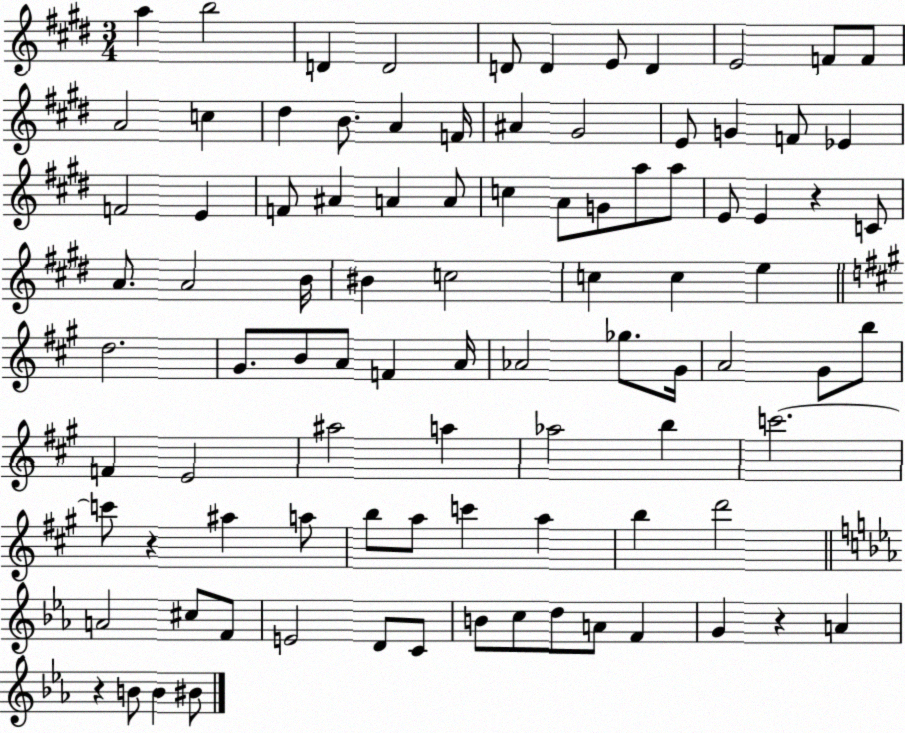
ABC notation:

X:1
T:
M:3/4
L:1/8
K:E
a2 b4 | =D2 =D4 | =D =D2 E =D2 | E4 =F =F |
A4 =c2 | d2 B3/2 A2 =F/2 | ^A2 G4 | E =G2 =F _E2 |
=F4 E2 | =F ^A2 =A2 =A | =c2 A =G a a | E E2 z2 =C |
A3/2 A4 B/2 | ^B2 =c4 | =c2 =c2 e2 ||
K:A
d6 | G3/2 B A =F2 A/2 | _A4 _g3/2 ^G/2 | A4 G b |
=F2 E4 | ^a4 =a2 | _a4 b2 | =c'6- |
=c' z2 ^a2 =a | b a =c'2 a2 | b2 d'4 ||
K:Cm
=A4 ^c F | =E4 D C | =B c d =A F2 | G2 z2 =A2 |
z2 =B =B2 ^B |]